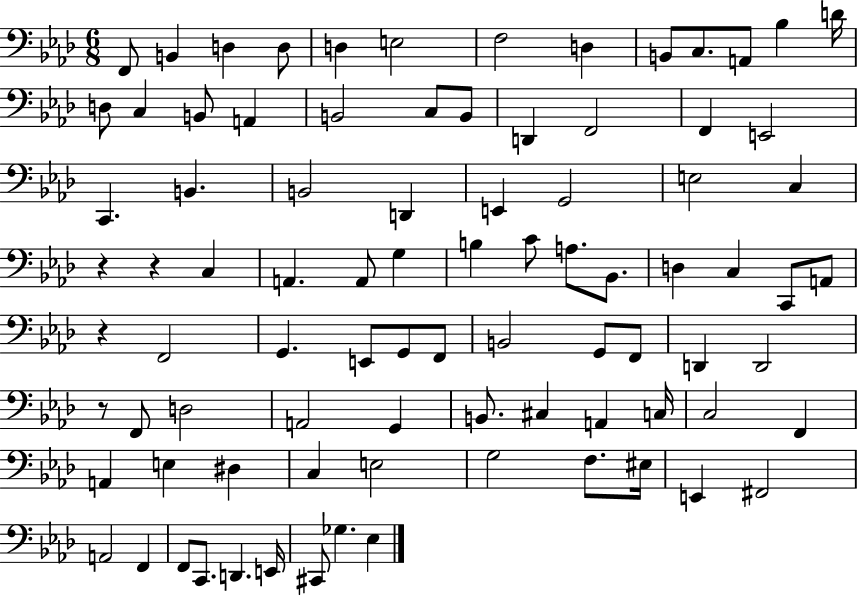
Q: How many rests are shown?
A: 4